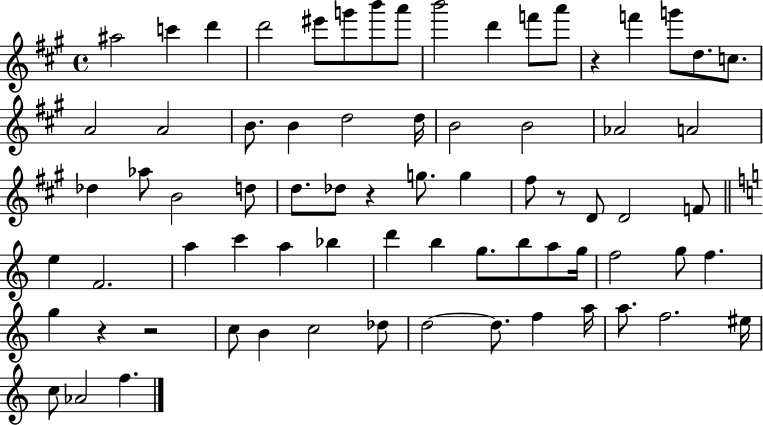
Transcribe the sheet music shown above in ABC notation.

X:1
T:
M:C
L:1/8
K:A
^a4 =c'2 d'2 | d'4 ^e' =g' b' a' | b'4 d'2 =f' a' | z2 =f'2 =g' d3/2 =c3/2 |
A4 A4 | B3/2 B2 d4 d/2 | B4 B4 | _A4 =A4 |
_d2 _a B4 =d | d3/2 _d z2 =g3/2 =g2 | f z D D4 =F ||
K:C
e2 F6 | a2 c'2 a2 _b2 | d'2 b2 g3/2 b a g/2 | f4 g f3 |
g2 z2 z4 | c B2 c4 _d | d4- d3/2 f2 a/2 | a3/2 f6 ^e/2 |
c _A4 f3 |]